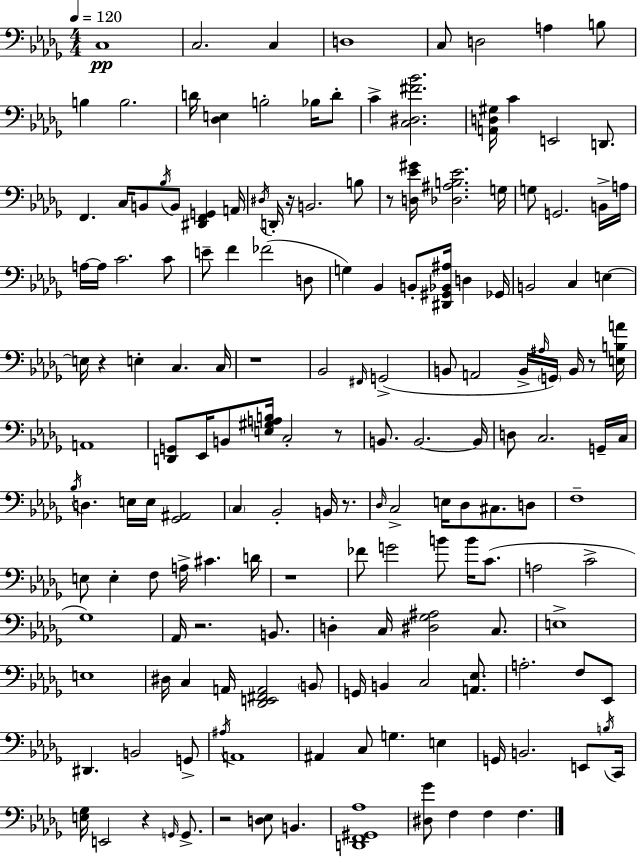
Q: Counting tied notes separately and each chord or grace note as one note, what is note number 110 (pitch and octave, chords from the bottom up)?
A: A3